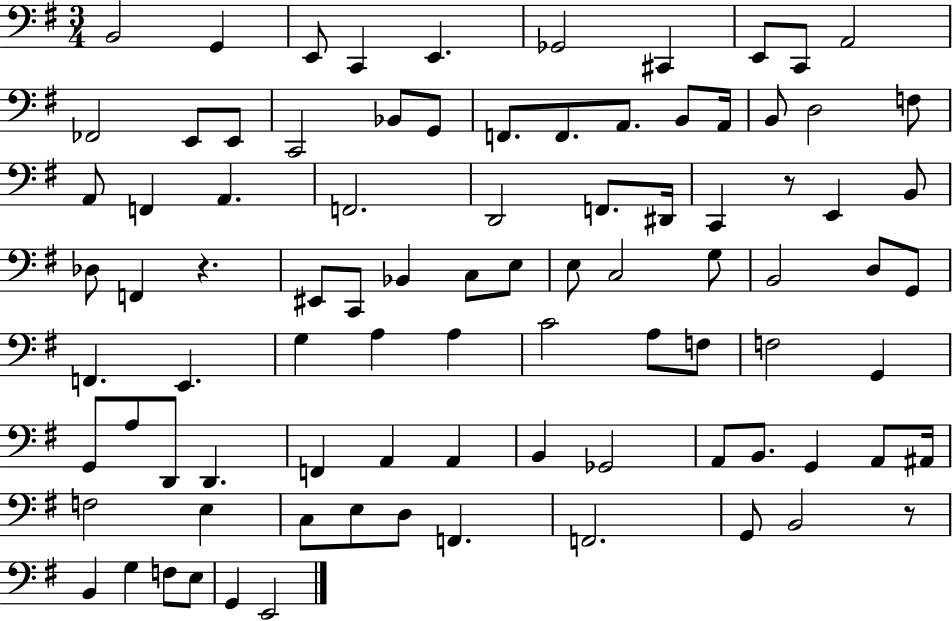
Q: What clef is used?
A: bass